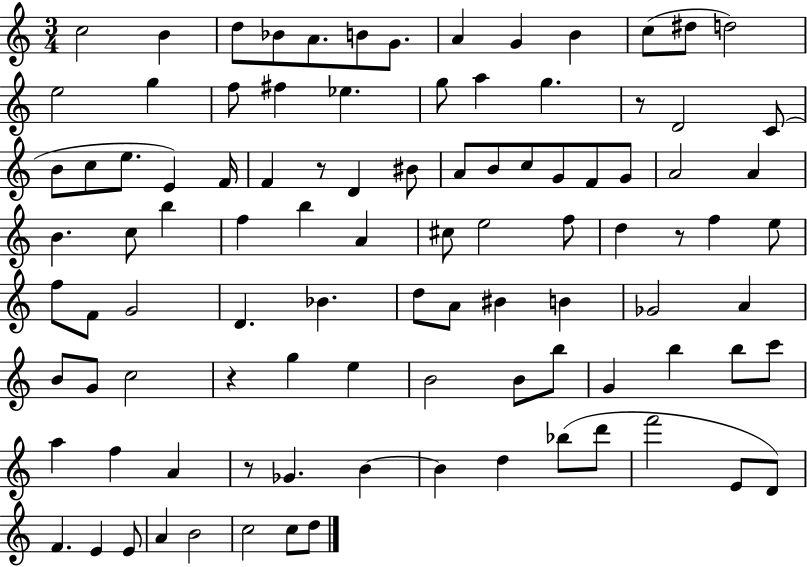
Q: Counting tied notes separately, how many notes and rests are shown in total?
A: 99